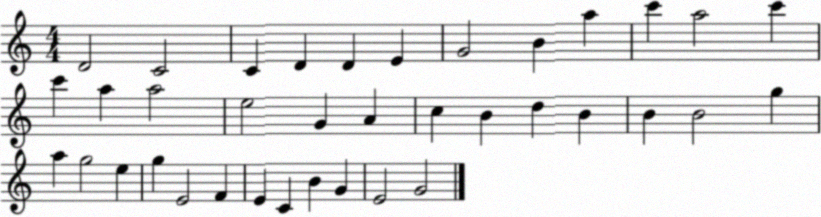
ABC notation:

X:1
T:
M:4/4
L:1/8
K:C
D4 C4 | C2 D2 D2 E2 | G4 B2 a2 | c'2 a4 c'2 |
c'2 a2 a4 | e4 G2 A2 | c2 B2 d2 B2 | B2 B4 g2 |
a2 g4 e2 | g2 E4 F2 | E2 C2 B2 G2 | E4 G4 |]